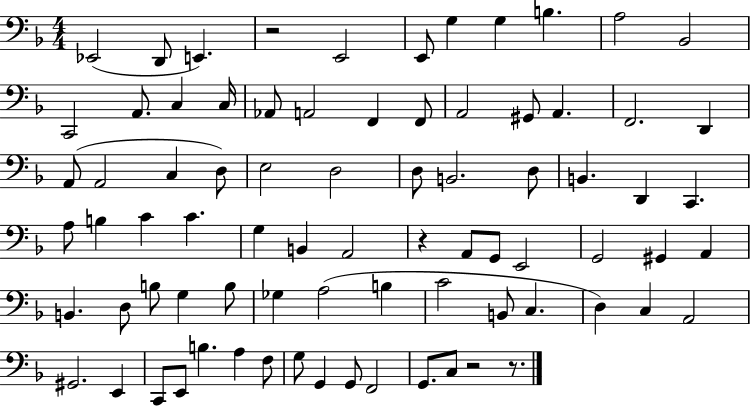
{
  \clef bass
  \numericTimeSignature
  \time 4/4
  \key f \major
  ees,2( d,8 e,4.) | r2 e,2 | e,8 g4 g4 b4. | a2 bes,2 | \break c,2 a,8. c4 c16 | aes,8 a,2 f,4 f,8 | a,2 gis,8 a,4. | f,2. d,4 | \break a,8( a,2 c4 d8) | e2 d2 | d8 b,2. d8 | b,4. d,4 c,4. | \break a8 b4 c'4 c'4. | g4 b,4 a,2 | r4 a,8 g,8 e,2 | g,2 gis,4 a,4 | \break b,4. d8 b8 g4 b8 | ges4 a2( b4 | c'2 b,8 c4. | d4) c4 a,2 | \break gis,2. e,4 | c,8 e,8 b4. a4 f8 | g8 g,4 g,8 f,2 | g,8. c8 r2 r8. | \break \bar "|."
}